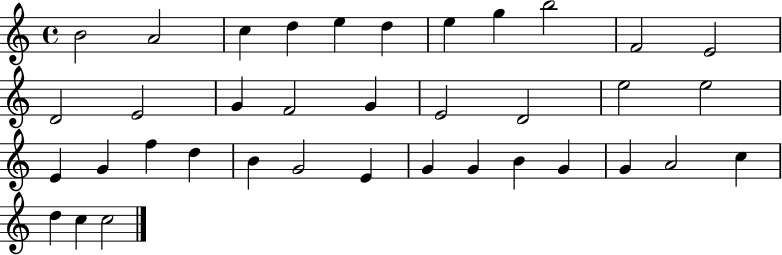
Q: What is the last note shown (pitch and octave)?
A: C5